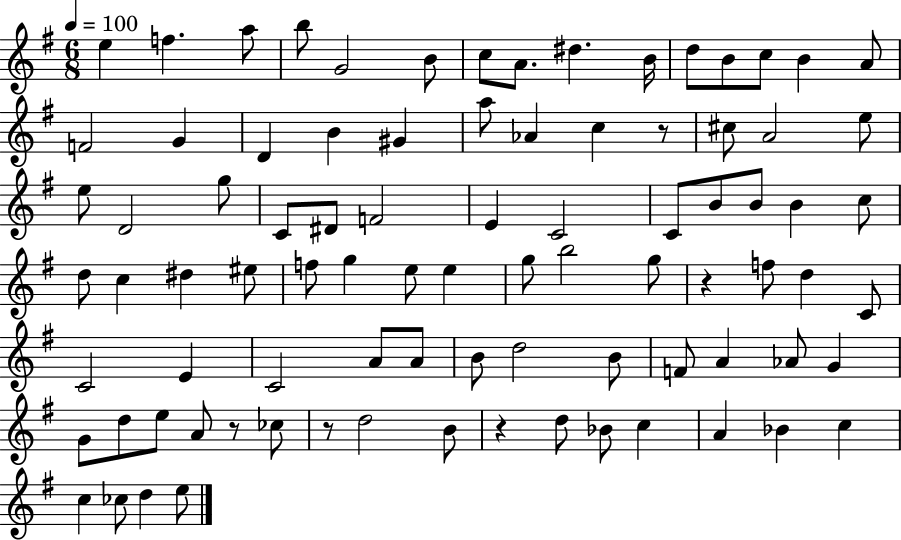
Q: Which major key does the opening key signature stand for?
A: G major